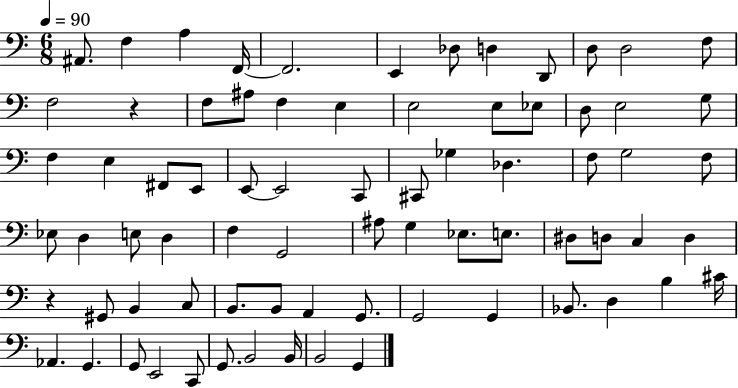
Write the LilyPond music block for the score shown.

{
  \clef bass
  \numericTimeSignature
  \time 6/8
  \key c \major
  \tempo 4 = 90
  ais,8. f4 a4 f,16~ | f,2. | e,4 des8 d4 d,8 | d8 d2 f8 | \break f2 r4 | f8 ais8 f4 e4 | e2 e8 ees8 | d8 e2 g8 | \break f4 e4 fis,8 e,8 | e,8~ e,2 c,8 | cis,8 ges4 des4. | f8 g2 f8 | \break ees8 d4 e8 d4 | f4 g,2 | ais8 g4 ees8. e8. | dis8 d8 c4 d4 | \break r4 gis,8 b,4 c8 | b,8. b,8 a,4 g,8. | g,2 g,4 | bes,8. d4 b4 cis'16 | \break aes,4. g,4. | g,8 e,2 c,8 | g,8. b,2 b,16 | b,2 g,4 | \break \bar "|."
}